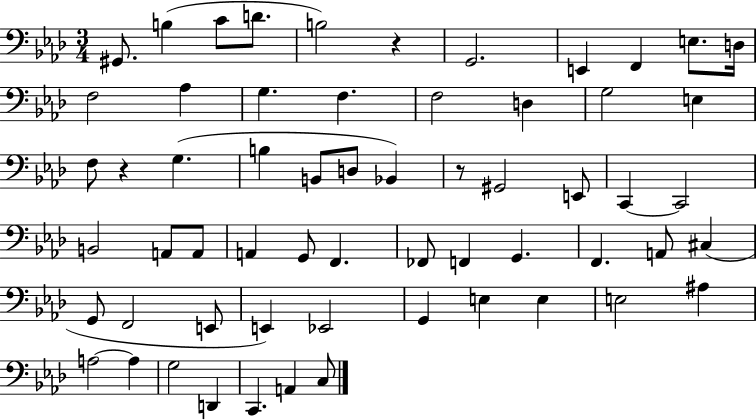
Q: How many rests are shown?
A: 3